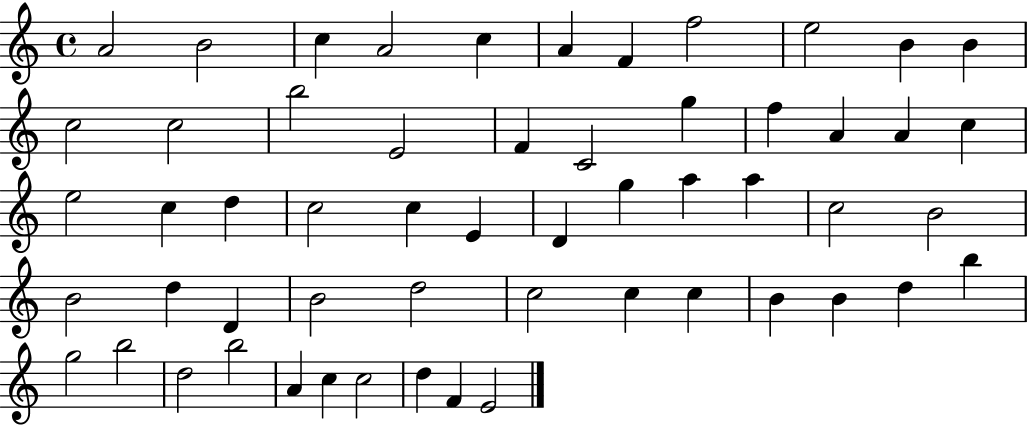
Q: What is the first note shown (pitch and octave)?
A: A4